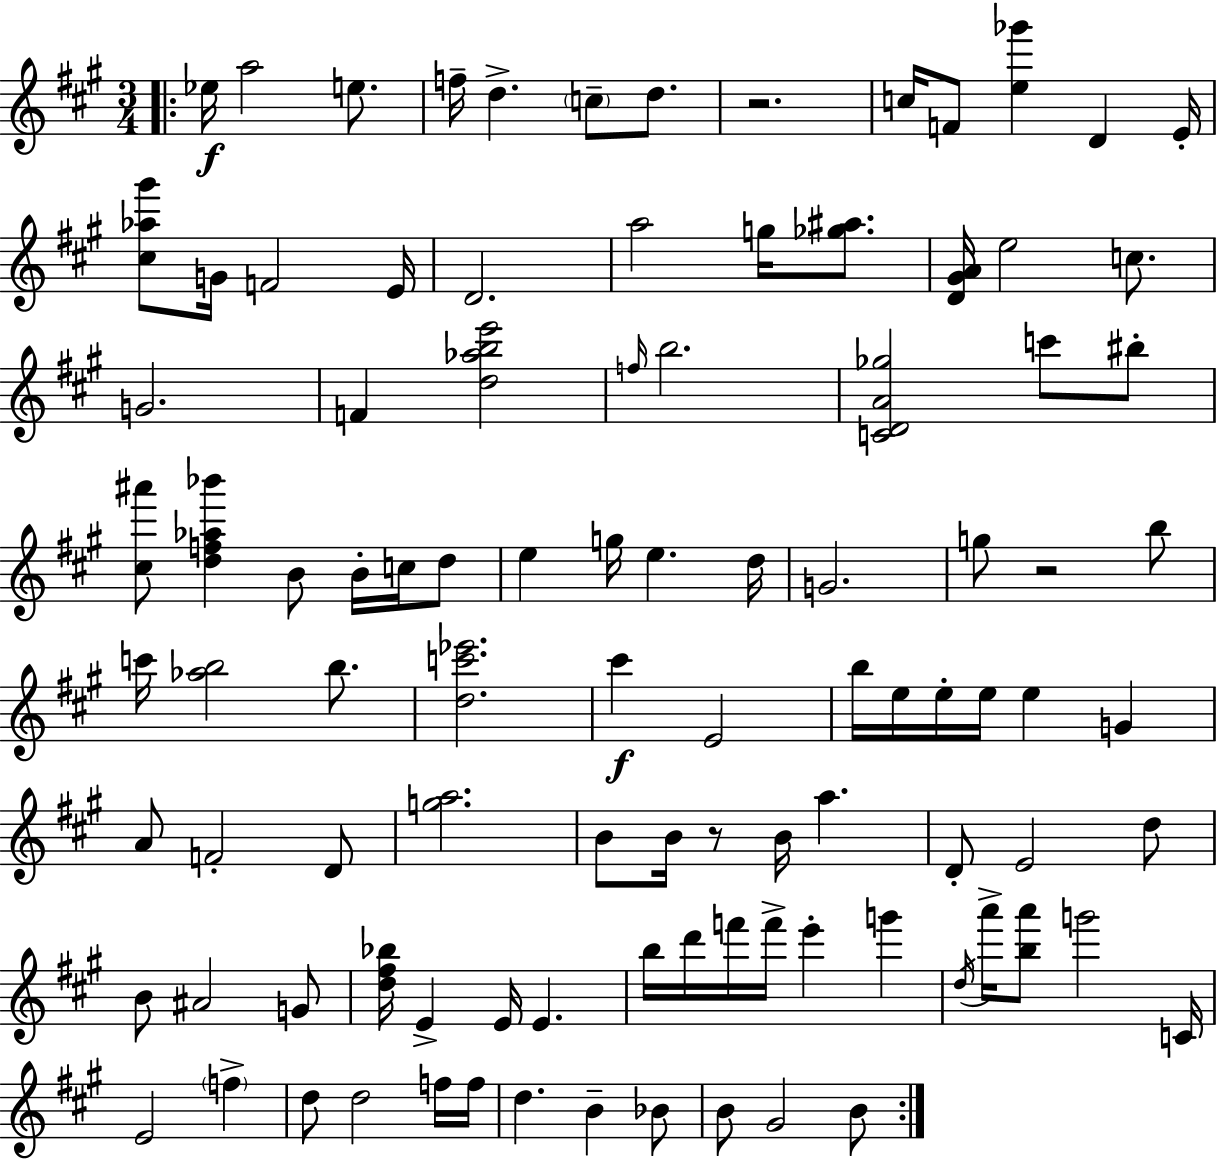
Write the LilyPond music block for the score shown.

{
  \clef treble
  \numericTimeSignature
  \time 3/4
  \key a \major
  \repeat volta 2 { \bar ".|:" ees''16\f a''2 e''8. | f''16-- d''4.-> \parenthesize c''8-- d''8. | r2. | c''16 f'8 <e'' ges'''>4 d'4 e'16-. | \break <cis'' aes'' gis'''>8 g'16 f'2 e'16 | d'2. | a''2 g''16 <ges'' ais''>8. | <d' gis' a'>16 e''2 c''8. | \break g'2. | f'4 <d'' aes'' b'' e'''>2 | \grace { f''16 } b''2. | <c' d' a' ges''>2 c'''8 bis''8-. | \break <cis'' ais'''>8 <d'' f'' aes'' bes'''>4 b'8 b'16-. c''16 d''8 | e''4 g''16 e''4. d''16 | g'2. | g''8 r2 b''8 | \break c'''16 <aes'' b''>2 b''8. | <d'' c''' ees'''>2. | cis'''4\f e'2 | b''16 e''16 e''16-. e''16 e''4 g'4 | \break a'8 f'2-. d'8 | <g'' a''>2. | b'8 b'16 r8 b'16 a''4. | d'8-. e'2 d''8 | \break b'8 ais'2 g'8 | <d'' fis'' bes''>16 e'4-> e'16 e'4. | b''16 d'''16 f'''16 f'''16-> e'''4-. g'''4 | \acciaccatura { d''16 } a'''16-> <b'' a'''>8 g'''2 c'16 | \break e'2 \parenthesize f''4-> | d''8 d''2 f''16 f''16 | d''4. b'4-- bes'8 | b'8 gis'2 b'8 | \break }
}